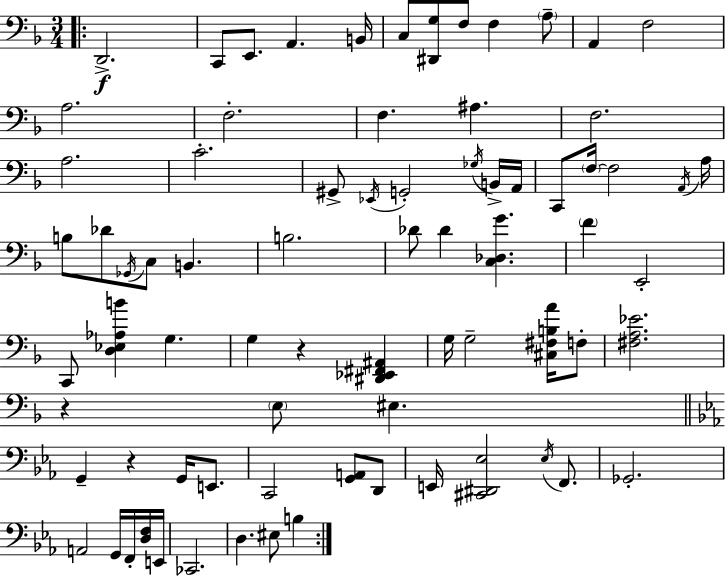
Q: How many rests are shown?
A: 3